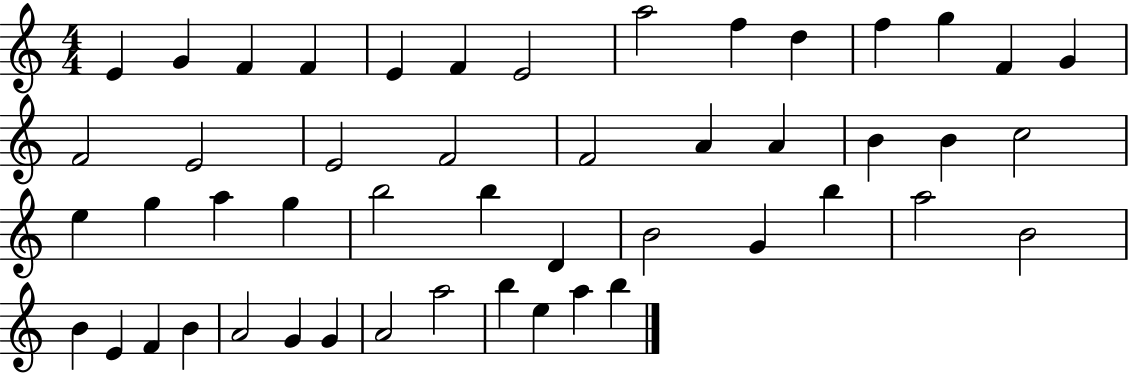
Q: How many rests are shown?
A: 0